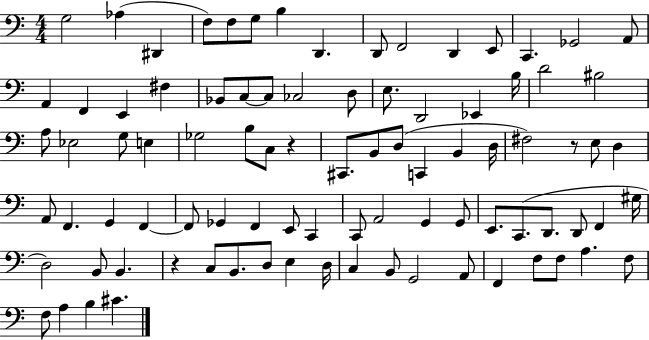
{
  \clef bass
  \numericTimeSignature
  \time 4/4
  \key c \major
  g2 aes4( dis,4 | f8) f8 g8 b4 d,4. | d,8 f,2 d,4 e,8 | c,4. ges,2 a,8 | \break a,4 f,4 e,4 fis4 | bes,8 c8~ c8 ces2 d8 | e8. d,2 ees,4 b16 | d'2 bis2 | \break a8 ees2 g8 e4 | ges2 b8 c8 r4 | cis,8. b,8 d8( c,4 b,4 d16 | fis2) r8 e8 d4 | \break a,8 f,4. g,4 f,4~ | f,8 ges,4 f,4 e,8 c,4 | c,8 a,2 g,4 g,8 | e,8. c,8.( d,8. d,8 f,4 gis16 | \break d2) b,8 b,4. | r4 c8 b,8. d8 e4 d16 | c4 b,8 g,2 a,8 | f,4 f8 f8 a4. f8 | \break f8 a4 b4 cis'4. | \bar "|."
}